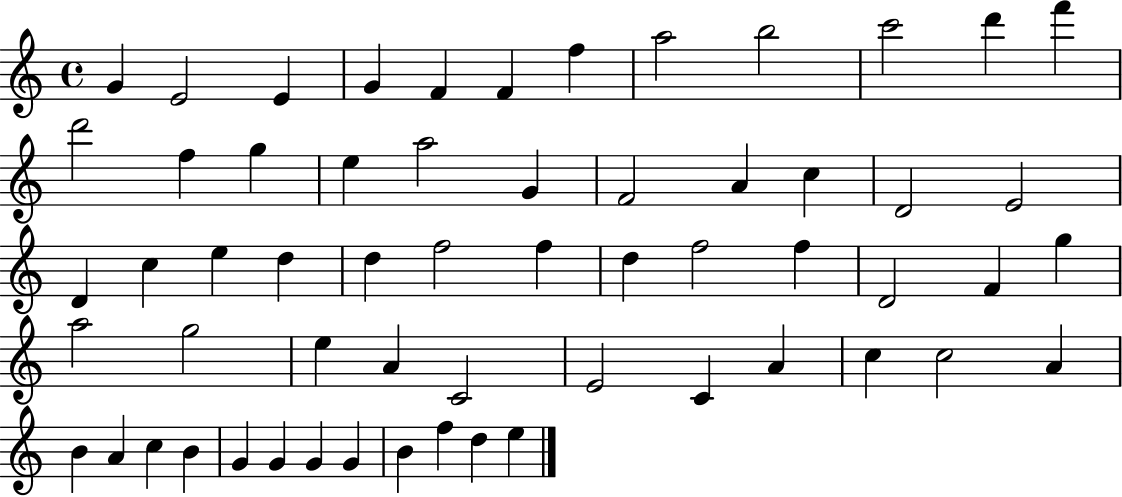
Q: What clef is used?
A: treble